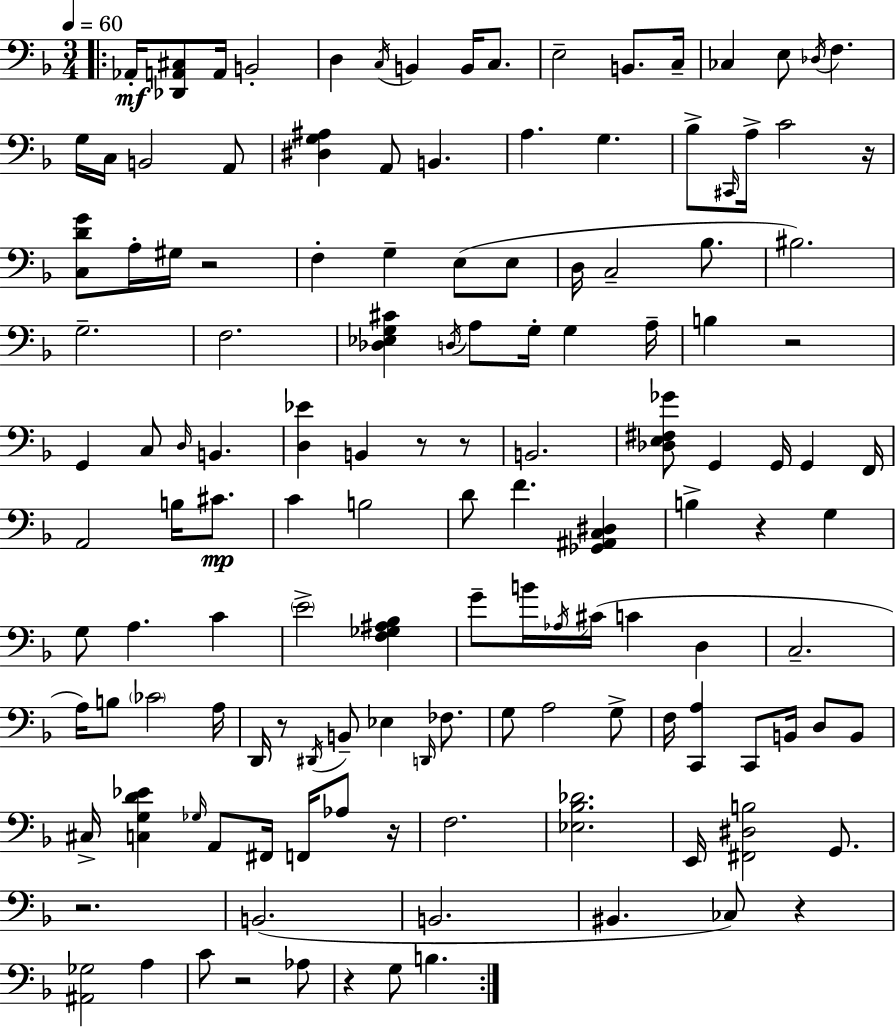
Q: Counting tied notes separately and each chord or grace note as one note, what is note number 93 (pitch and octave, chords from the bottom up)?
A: Fb3